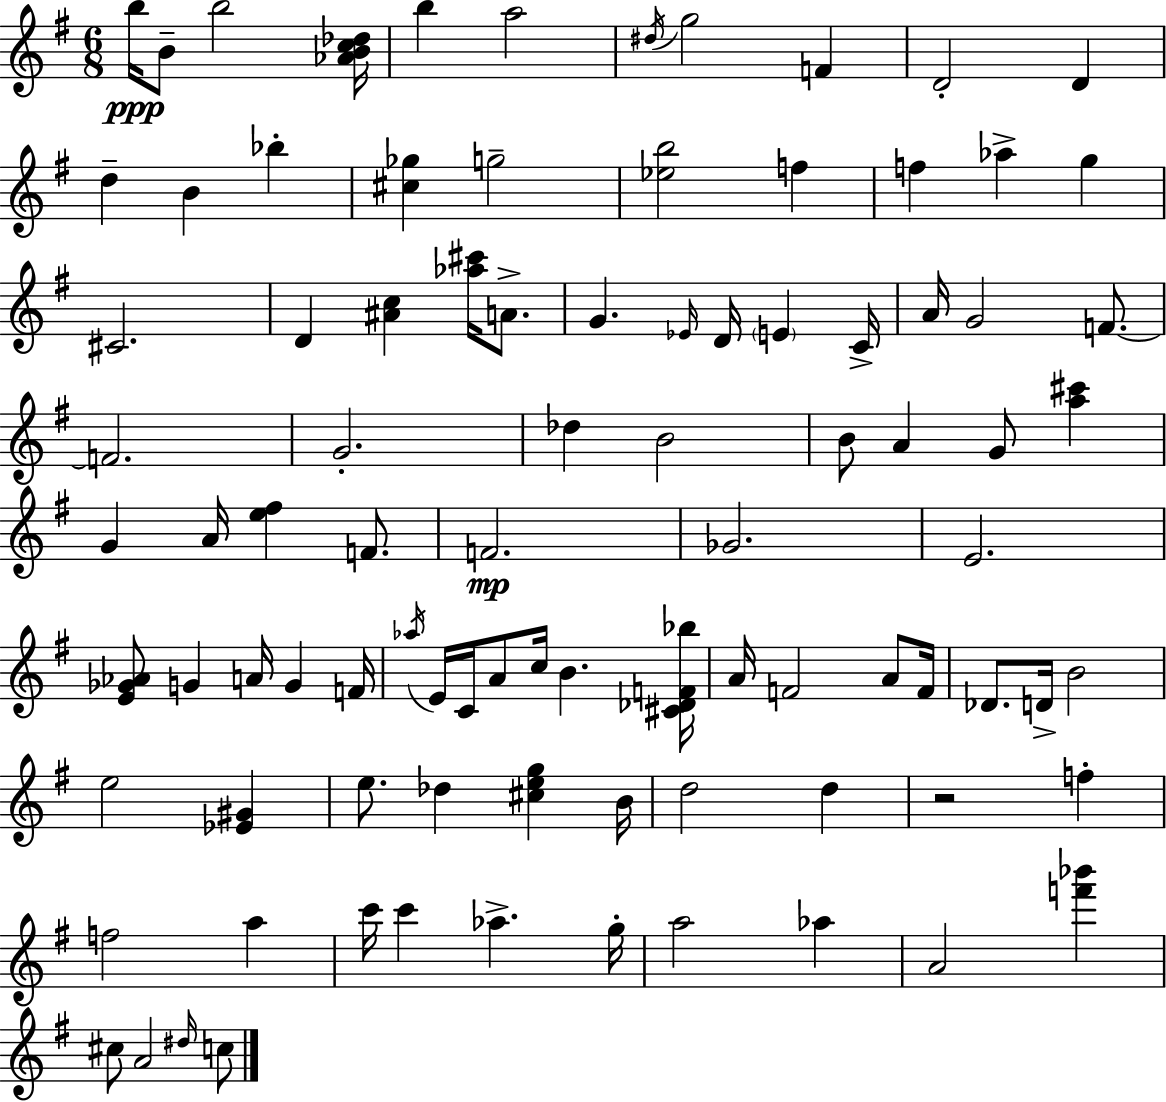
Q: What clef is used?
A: treble